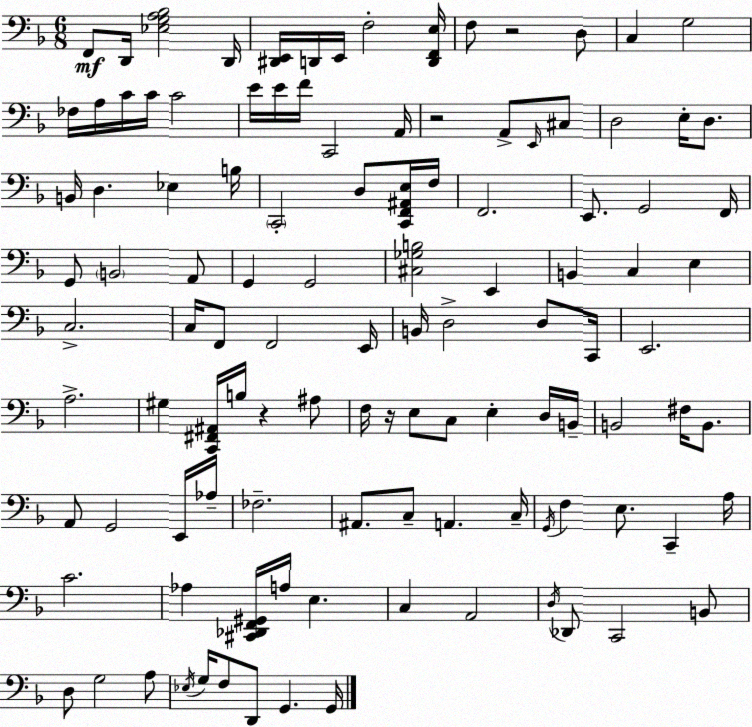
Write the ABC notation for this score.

X:1
T:
M:6/8
L:1/8
K:F clef=bass
!mf!F,, D,,/2 [_E,G,A,B,]4 D,,/2 | [^D,,E,,]/2 =D,,/2 E,,/2 .F,4 [=D,,F,,E,]/2 | F, z4 D, | C,2 G,4 |
_F,/2 A,/2 C/2 C/2 C4 | E/2 E/2 F/2 C,,4 A,,/2 | z4 !accent!A,, {E,,/2} ^C, | D,4 .E,/2 D,3/2 |
=B,,/2 D,3 _E,2 =B,/2 | .C,,4 D, [C,,F,,^A,,E,]/2 F,/2 | F,,6 | E,,3/2 G,,4 F,,/2 |
G,, =B,,4 A,, | G,,2 G,,4 | [^C,_G,=B,]4 E,,2 | =B,,2 C,2 E,2 |
!accent!C,6 | C,/2 F,, F,,4 E,,/2 | =B,,/2 !accent!D,4 D, C,,/2 | E,,6 |
!accent!A,6 | ^G,2 [C,,^F,,^A,,]/2 =B,/2 z2 ^A, | F,/2 z/2 E, C, .E,2 D,/2 !tenuto!=B,,/2 | =B,,4 ^F,/2 =B,,3/2 |
A,, G,,4 E,,/2 !tenuto!_A,/2 | !tenuto!_F,6 | ^A,,3/2 !tenuto!C, =A,,3 !tenuto!C,/2 | {/G,,/2} F,2 E,3/2 !tenuto!C,,2 A,/2 |
C6 | _A,2 [^C,,_D,,F,,^G,,]/2 =A,/2 E,3 | C,2 A,,4 | {/D,/2} _D,, C,,4 =B,, |
D, G,4 A, | {/_E,/2} G,/2 F, D,, G,,3 G,,/2 |]